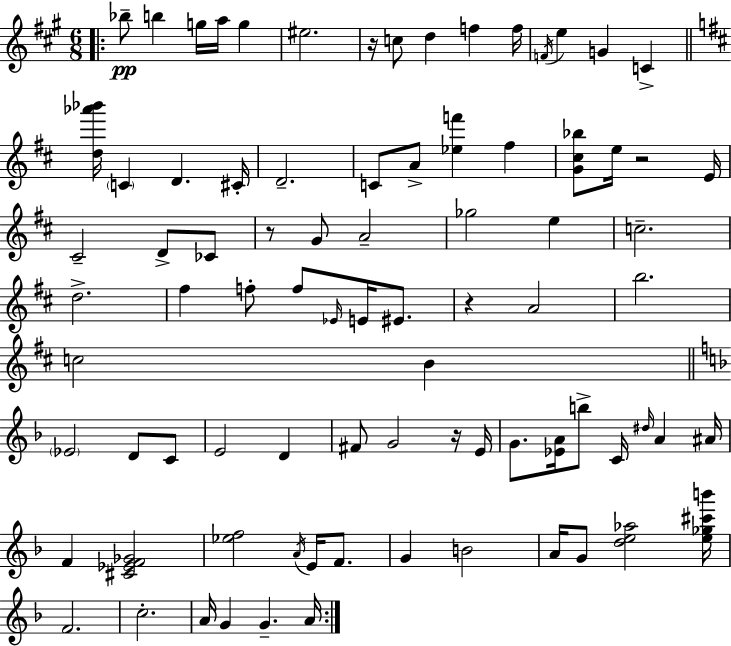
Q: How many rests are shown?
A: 5